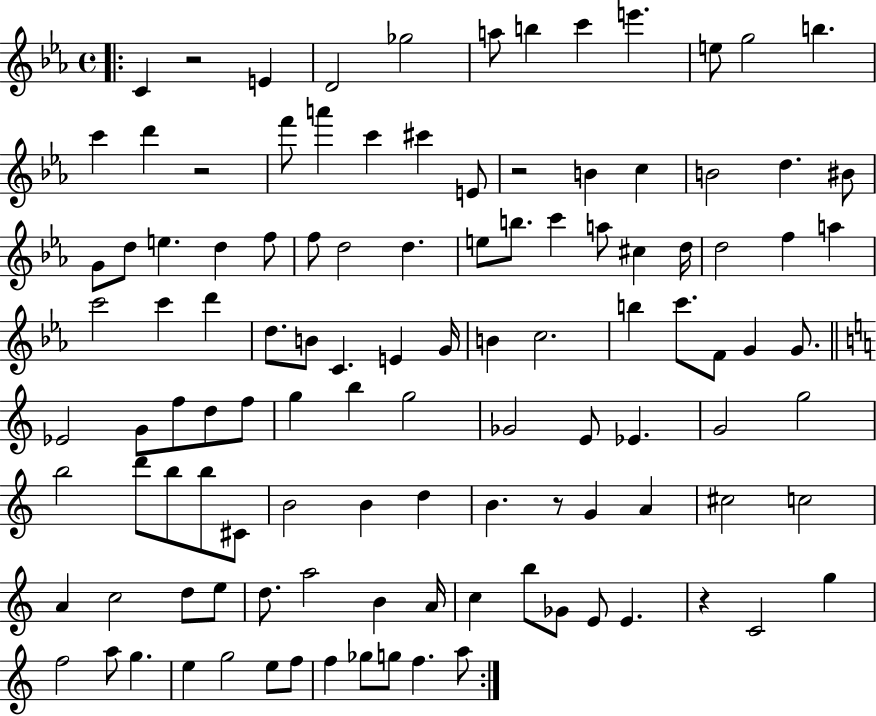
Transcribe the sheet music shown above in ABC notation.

X:1
T:
M:C
L:1/8
K:Eb
|: C2 z4 =E2 | D4 _g4 | =a =b2 c'2 =e'3 | =e g4 =b3 |
c'2 d'2 z4 | f' =a'2 c'2 ^c'2 =E | z4 =B2 c2 | =B4 d3 ^B |
G d =e3 d2 f | f d4 d3 | =e =b3/2 c'2 =a ^c2 d/2 | d4 f2 =a2 |
c'4 c'2 d'2 | d3/2 =B C3 =E2 G/2 | =B2 c6 | =b2 c'3/2 F G2 G3/2 ||
K:Am
_E4 G f d f | g2 b2 g4 | _G4 E _E3 | G4 g4 |
b4 d' b b ^C | B4 B2 d2 | B3 z G2 A2 | ^c4 =c4 |
A2 c4 d e | d3/2 a4 B2 A/2 | c2 b _G E E3 | z2 C4 g2 |
f4 a g3 | e2 g4 e f | f2 _g =g f3 a :|